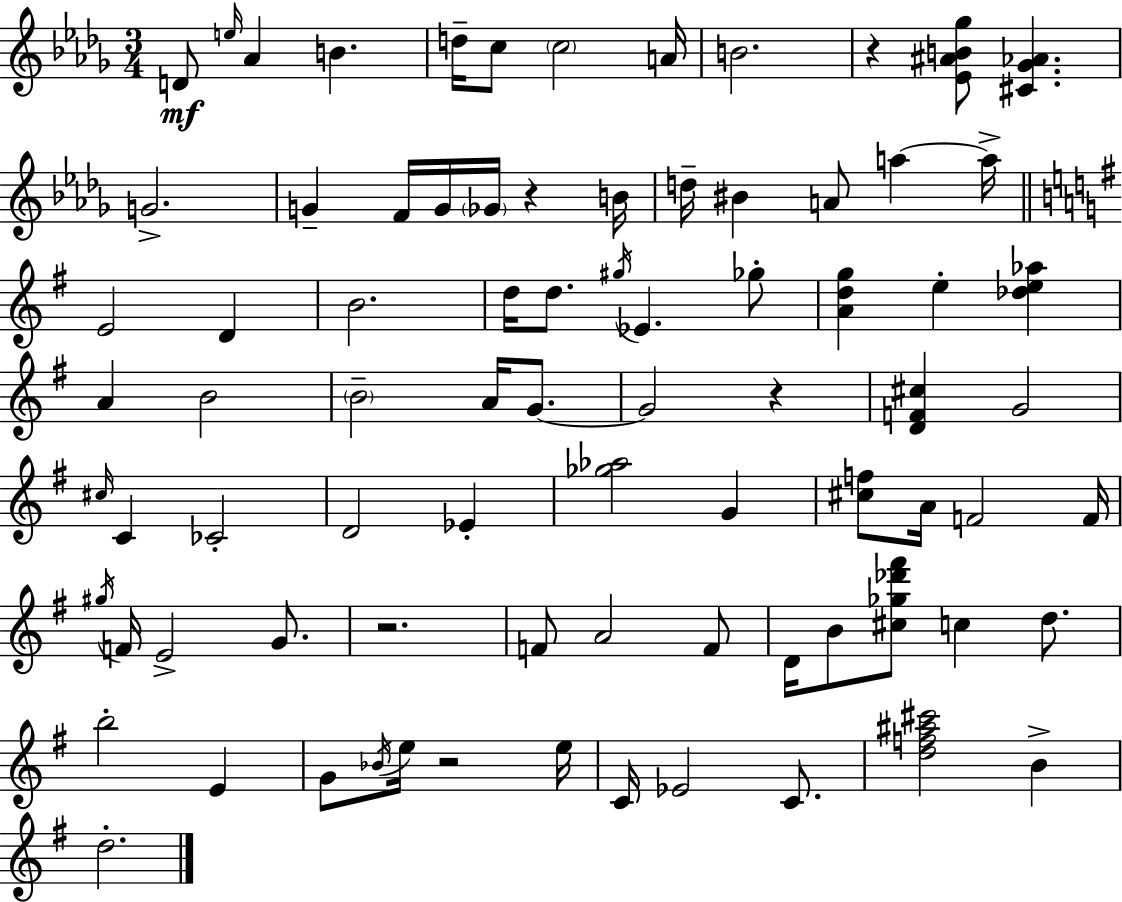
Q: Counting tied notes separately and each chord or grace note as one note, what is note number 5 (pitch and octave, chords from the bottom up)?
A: D5